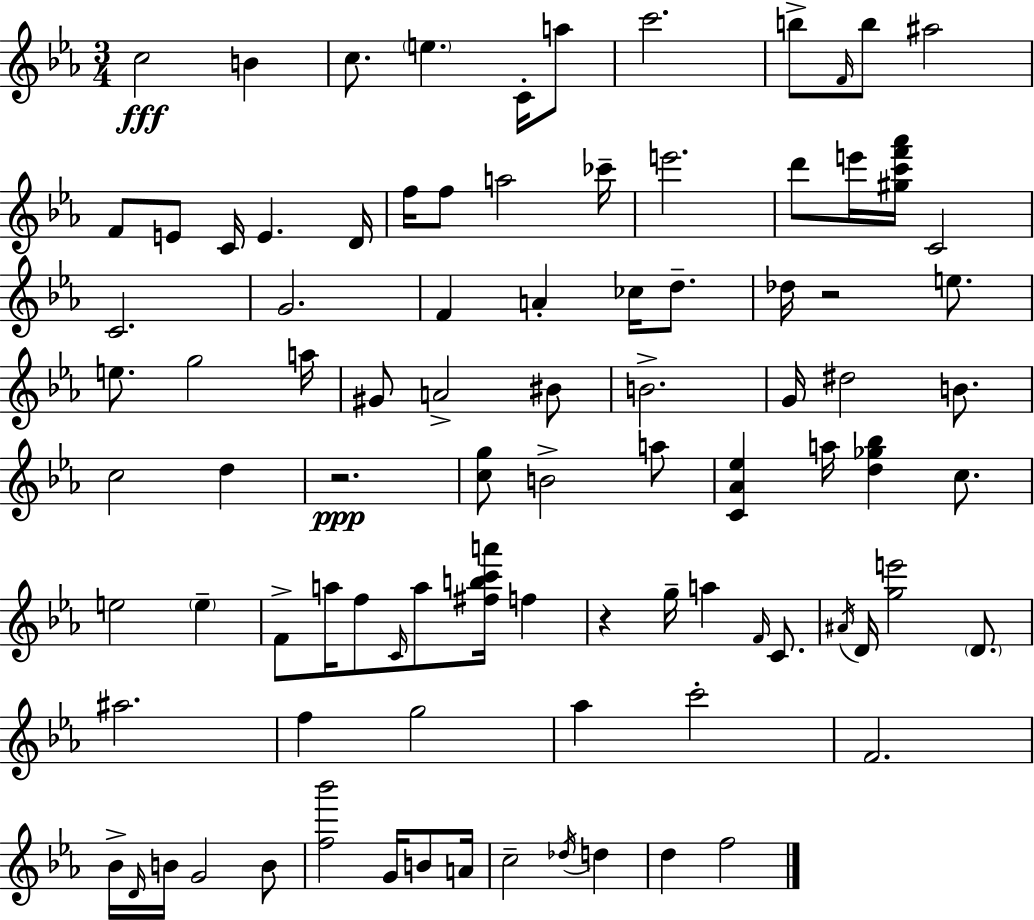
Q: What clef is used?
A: treble